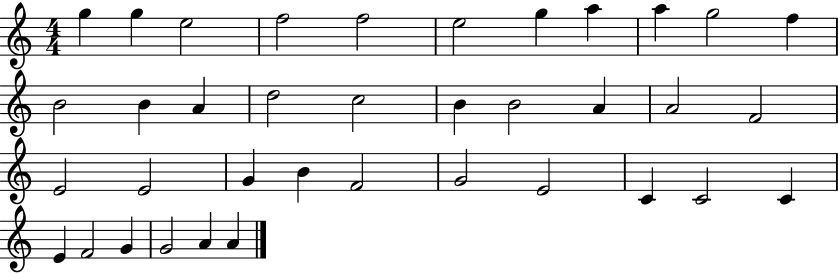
G5/q G5/q E5/h F5/h F5/h E5/h G5/q A5/q A5/q G5/h F5/q B4/h B4/q A4/q D5/h C5/h B4/q B4/h A4/q A4/h F4/h E4/h E4/h G4/q B4/q F4/h G4/h E4/h C4/q C4/h C4/q E4/q F4/h G4/q G4/h A4/q A4/q